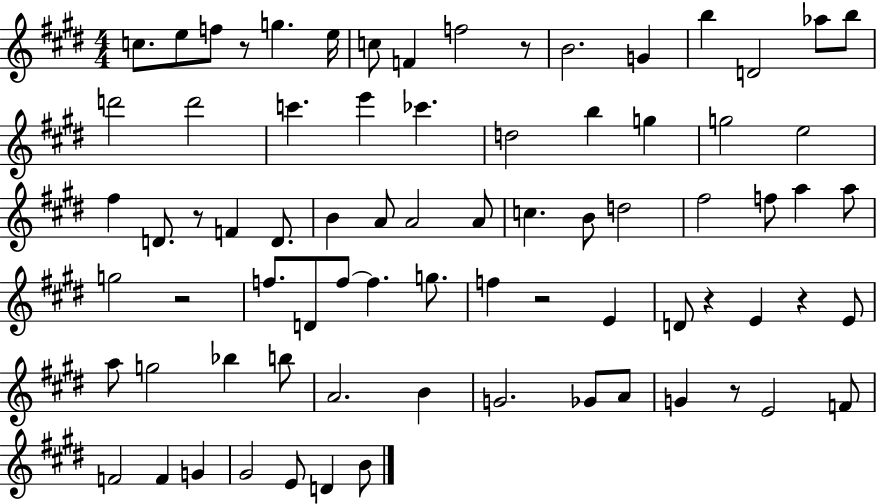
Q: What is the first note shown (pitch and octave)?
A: C5